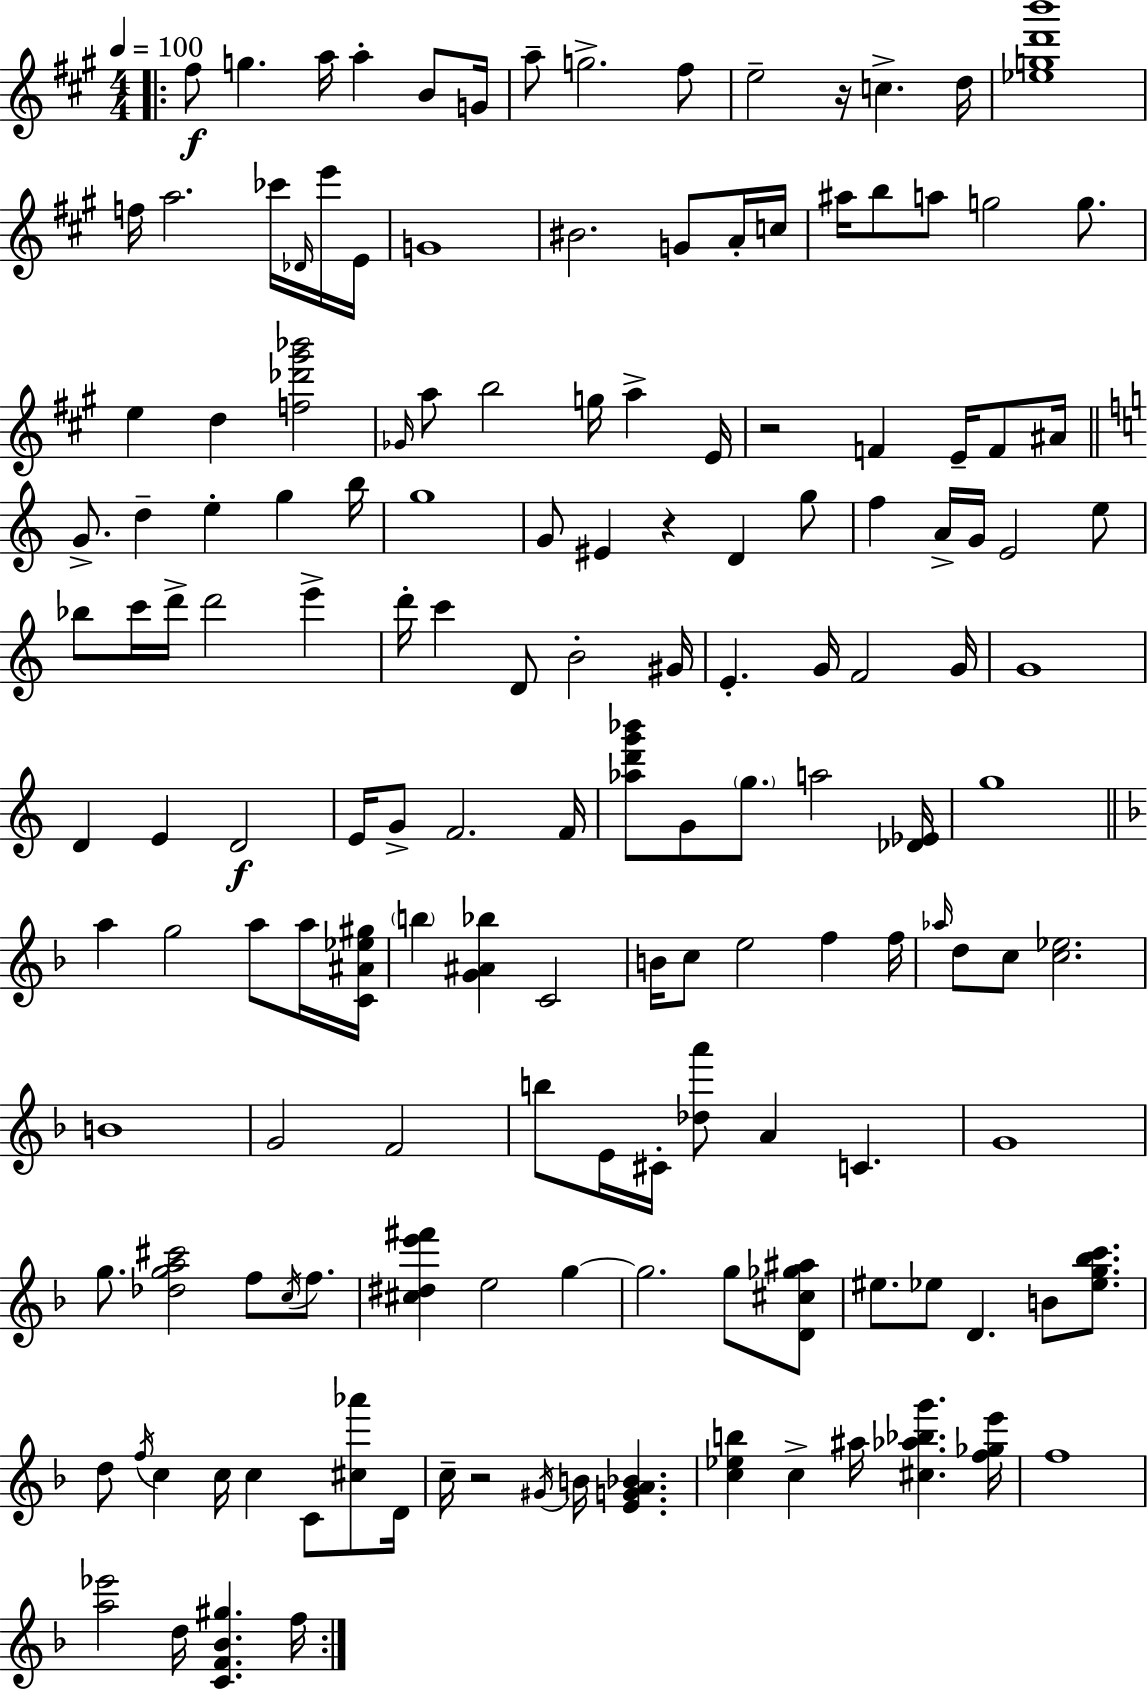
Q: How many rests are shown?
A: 4